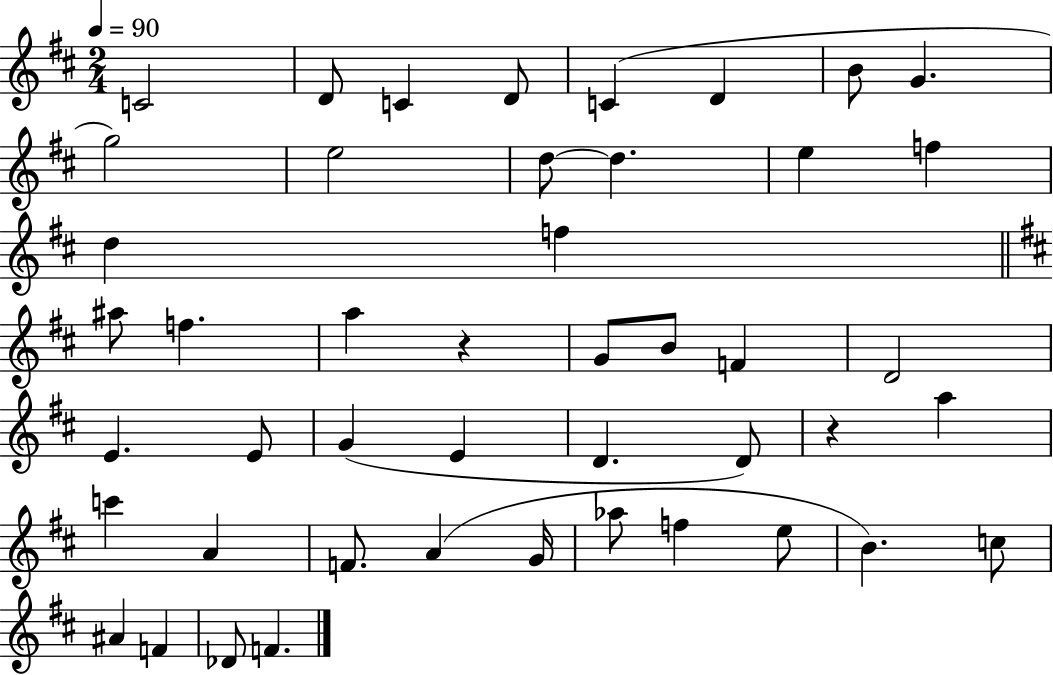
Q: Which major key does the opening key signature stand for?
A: D major